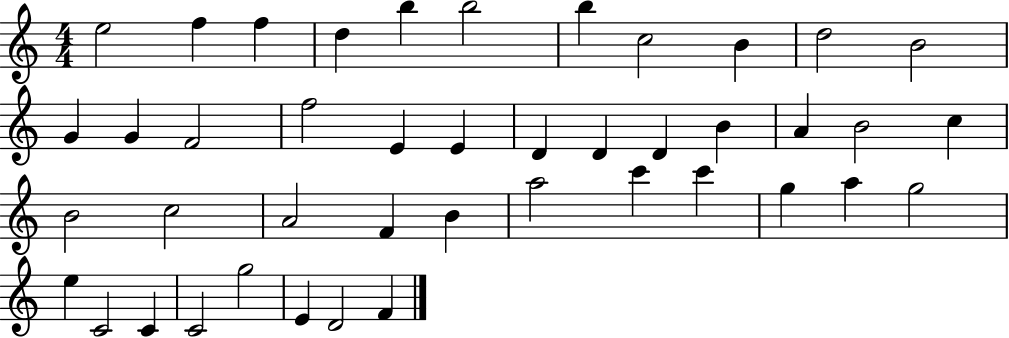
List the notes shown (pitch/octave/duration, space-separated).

E5/h F5/q F5/q D5/q B5/q B5/h B5/q C5/h B4/q D5/h B4/h G4/q G4/q F4/h F5/h E4/q E4/q D4/q D4/q D4/q B4/q A4/q B4/h C5/q B4/h C5/h A4/h F4/q B4/q A5/h C6/q C6/q G5/q A5/q G5/h E5/q C4/h C4/q C4/h G5/h E4/q D4/h F4/q